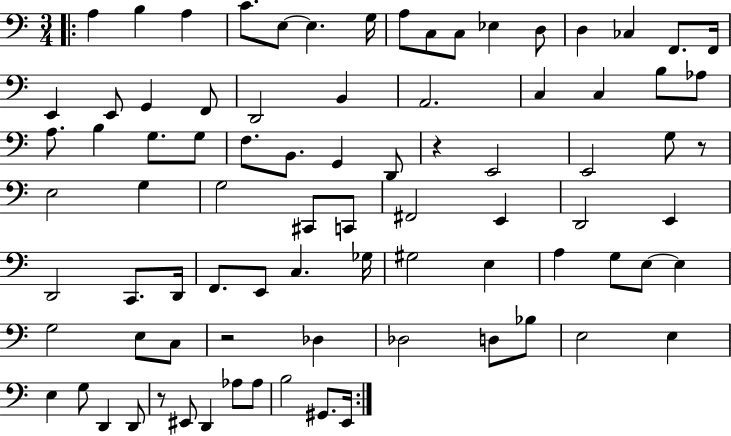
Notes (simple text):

A3/q B3/q A3/q C4/e. E3/e E3/q. G3/s A3/e C3/e C3/e Eb3/q D3/e D3/q Cb3/q F2/e. F2/s E2/q E2/e G2/q F2/e D2/h B2/q A2/h. C3/q C3/q B3/e Ab3/e A3/e. B3/q G3/e. G3/e F3/e. B2/e. G2/q D2/e R/q E2/h E2/h G3/e R/e E3/h G3/q G3/h C#2/e C2/e F#2/h E2/q D2/h E2/q D2/h C2/e. D2/s F2/e. E2/e C3/q. Gb3/s G#3/h E3/q A3/q G3/e E3/e E3/q G3/h E3/e C3/e R/h Db3/q Db3/h D3/e Bb3/e E3/h E3/q E3/q G3/e D2/q D2/e R/e E#2/e D2/q Ab3/e Ab3/e B3/h G#2/e. E2/s